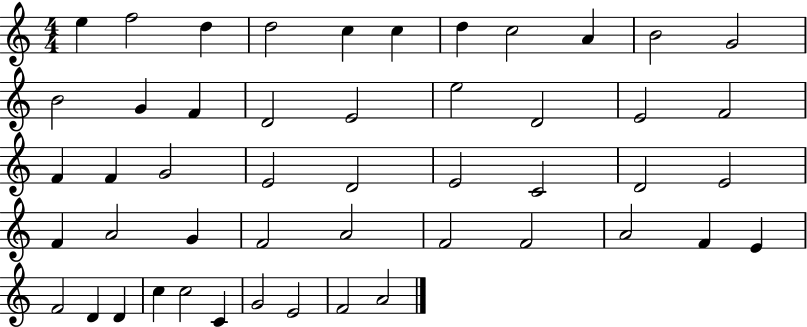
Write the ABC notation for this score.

X:1
T:
M:4/4
L:1/8
K:C
e2 f4 d2 | d4 c2 c2 | d2 c4 A2 | B4 G4 |
B4 G2 F2 | D4 E4 | e4 D4 | E4 F4 |
F2 F2 G4 | E4 D4 | E4 C4 | D4 E4 |
F2 A4 G2 | F4 A4 | F4 F4 | A4 F2 E2 |
F4 D2 D2 | c2 c4 C2 | G4 E4 | F4 A4 |]